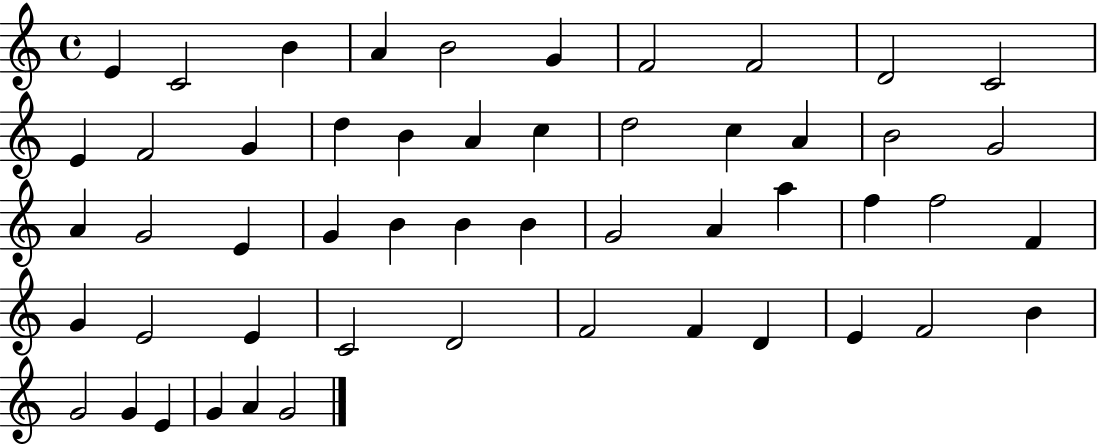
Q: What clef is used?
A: treble